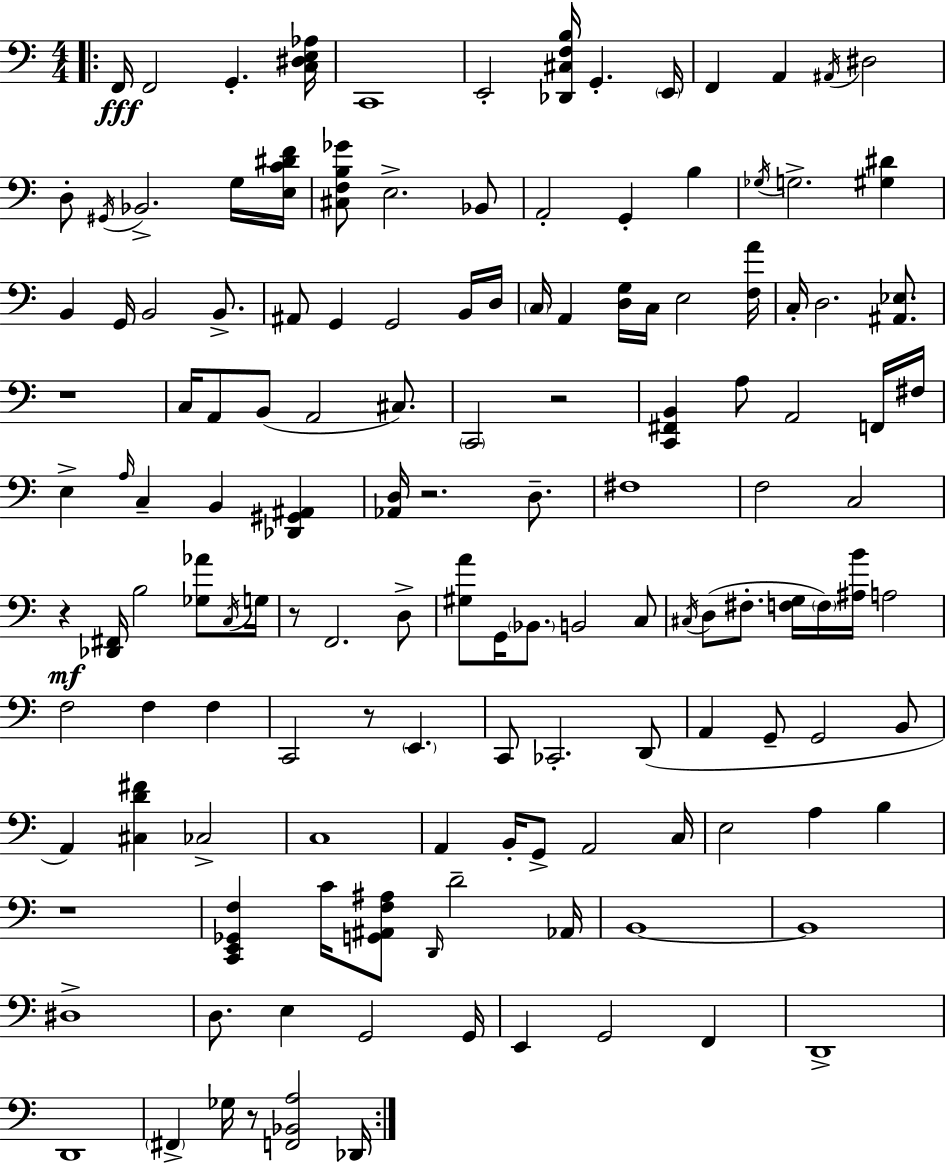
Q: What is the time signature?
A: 4/4